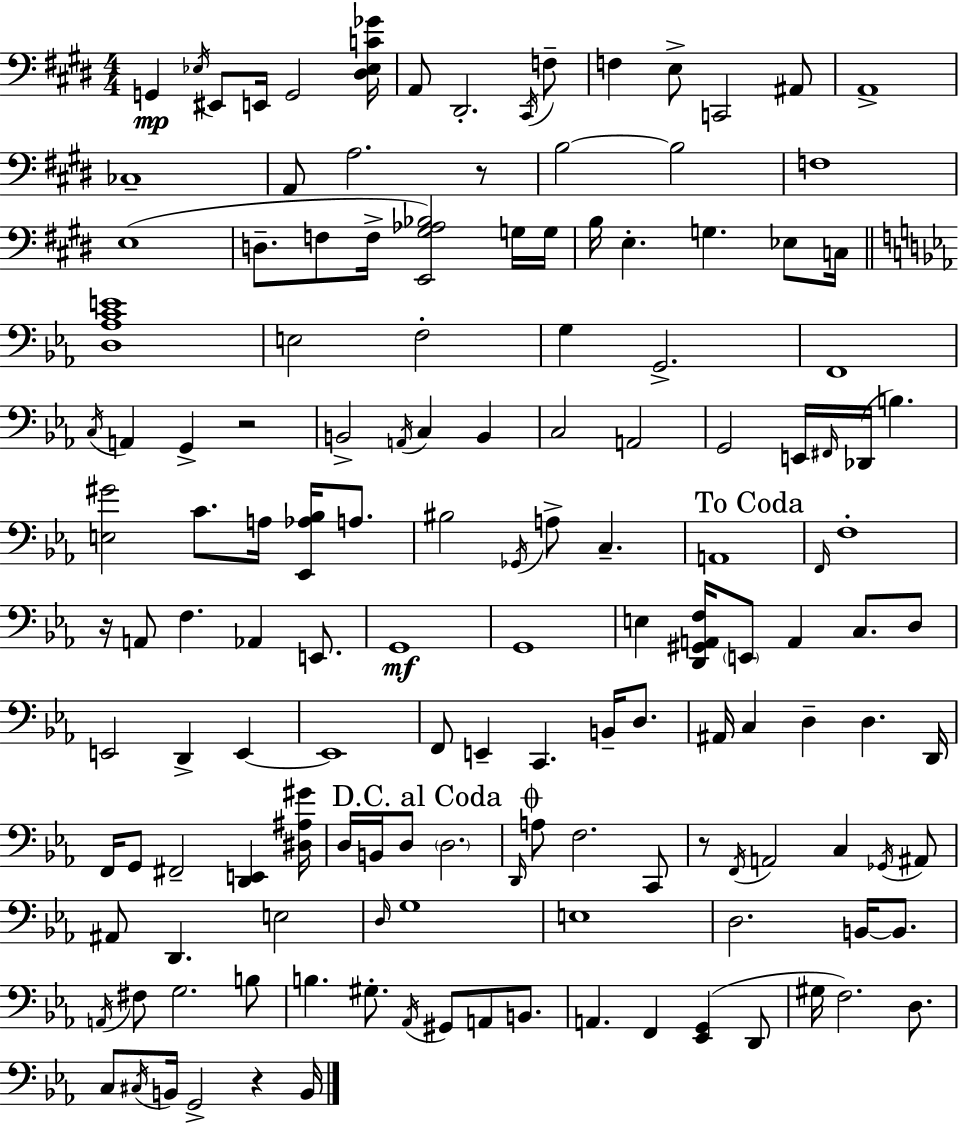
{
  \clef bass
  \numericTimeSignature
  \time 4/4
  \key e \major
  g,4\mp \acciaccatura { ees16 } eis,8 e,16 g,2 <dis ees c' ges'>16 | a,8 dis,2.-. \acciaccatura { cis,16 } f8-- | f4 e8-> c,2 ais,8 | a,1-> | \break ces1-- | a,8 a2. r8 | b2~ b2 | f1 | \break e1( | d8.-- f8 f16-> <e, gis aes bes>2) g16 g16 | b16 e4.-. g4. ees8 c16 | \bar "||" \break \key ees \major <d aes c' e'>1 | e2 f2-. | g4 g,2.-> | f,1 | \break \acciaccatura { c16 } a,4 g,4-> r2 | b,2-> \acciaccatura { a,16 } c4 b,4 | c2 a,2 | g,2 e,16 \grace { fis,16 }( des,16 b4.) | \break <e gis'>2 c'8. a16 <ees, aes bes>16 a8. | bis2 \acciaccatura { ges,16 } a8-> c4.-- | a,1 | \once \override Score.RehearsalMark.break-visibility = #begin-of-line-invisible \once \override Score.RehearsalMark.self-alignment-X = #RIGHT \mark "To Coda" \grace { f,16 } f1-. | \break r16 a,8 f4. aes,4 e,8. | g,1\mf | g,1 | e4 <d, gis, a, f>16 \parenthesize e,8 a,4 c8. d8 | \break e,2 d,4-> e,4~ | e,1 | f,8 e,4-- c,4. b,16-- d8. | ais,16 c4 d4-- d4. d,16 | \break f,16 g,8 fis,2-- <d, e,>4 <dis ais gis'>16 | d16 b,16 d8 \parenthesize d2. | \once \override Score.RehearsalMark.break-visibility = #begin-of-line-invisible \once \override Score.RehearsalMark.self-alignment-X = #RIGHT \mark "D.C. al Coda" \grace { d,16 } <>^\markup { \musicglyph "scripts.coda" } a8 f2. c,8 | r8 \acciaccatura { f,16 } a,2 c4 \acciaccatura { ges,16 } ais,8 | \break ais,8 d,4. e2 | \grace { d16 } g1 | e1 | d2. b,16~ b,8. | \break \acciaccatura { a,16 } fis8 g2. b8 | b4. gis8.-. \acciaccatura { aes,16 } gis,8 a,8 b,8. | a,4. f,4 <ees, g,>4( d,8 | gis16 f2.) d8. | \break c8 \acciaccatura { cis16 } b,16 g,2-> r4 b,16 | \bar "|."
}